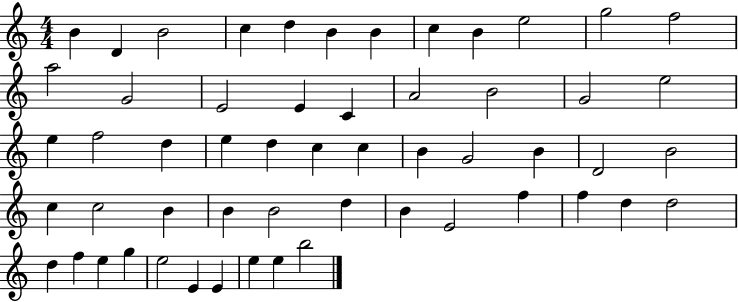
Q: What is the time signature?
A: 4/4